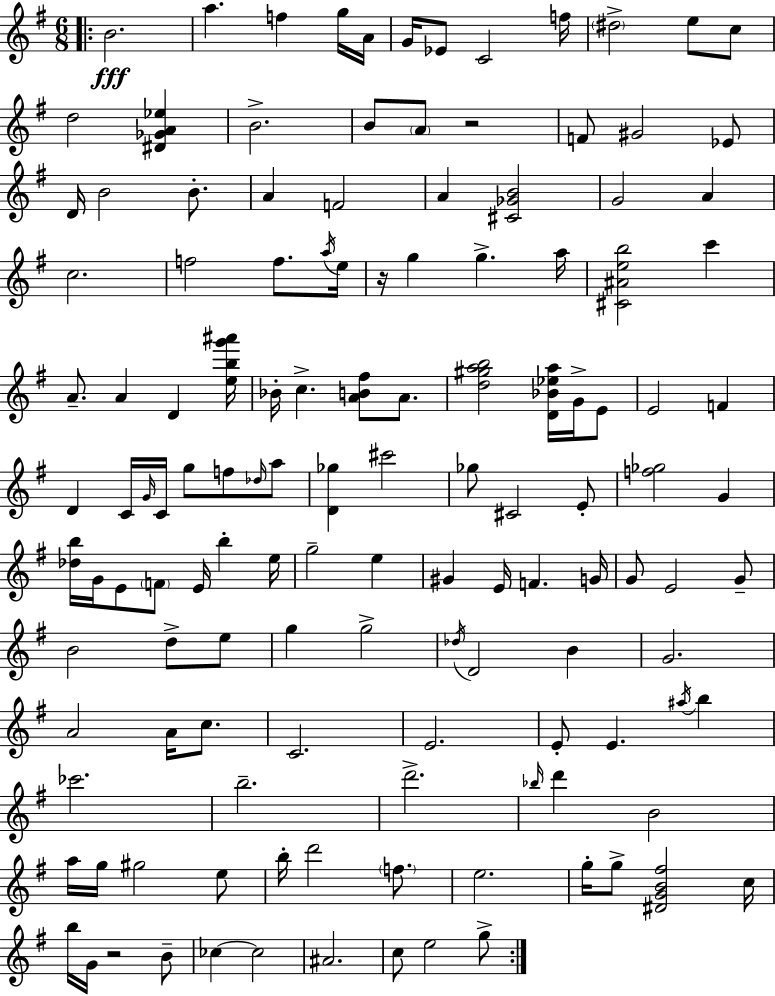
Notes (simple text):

B4/h. A5/q. F5/q G5/s A4/s G4/s Eb4/e C4/h F5/s D#5/h E5/e C5/e D5/h [D#4,Gb4,A4,Eb5]/q B4/h. B4/e A4/e R/h F4/e G#4/h Eb4/e D4/s B4/h B4/e. A4/q F4/h A4/q [C#4,Gb4,B4]/h G4/h A4/q C5/h. F5/h F5/e. {A5/s} E5/s R/s G5/q G5/q. A5/s [C#4,A#4,E5,B5]/h C6/q A4/e. A4/q D4/q [E5,B5,G6,A#6]/s Bb4/s C5/q. [A4,B4,F#5]/e A4/e. [D5,G#5,A5,B5]/h [D4,Bb4,Eb5,A5]/s G4/s E4/e E4/h F4/q D4/q C4/s {G4/s} C4/s G5/e F5/e {Db5/s} A5/e [D4,Gb5]/q C#6/h Gb5/e C#4/h E4/e [F5,Gb5]/h G4/q [Db5,B5]/s G4/s E4/e F4/e E4/s B5/q E5/s G5/h E5/q G#4/q E4/s F4/q. G4/s G4/e E4/h G4/e B4/h D5/e E5/e G5/q G5/h {Db5/s} D4/h B4/q G4/h. A4/h A4/s C5/e. C4/h. E4/h. E4/e E4/q. {A#5/s} B5/q Cb6/h. B5/h. D6/h. {Bb5/s} D6/q B4/h A5/s G5/s G#5/h E5/e B5/s D6/h F5/e. E5/h. G5/s G5/e [D#4,G4,B4,F#5]/h C5/s B5/s G4/s R/h B4/e Cb5/q Cb5/h A#4/h. C5/e E5/h G5/e